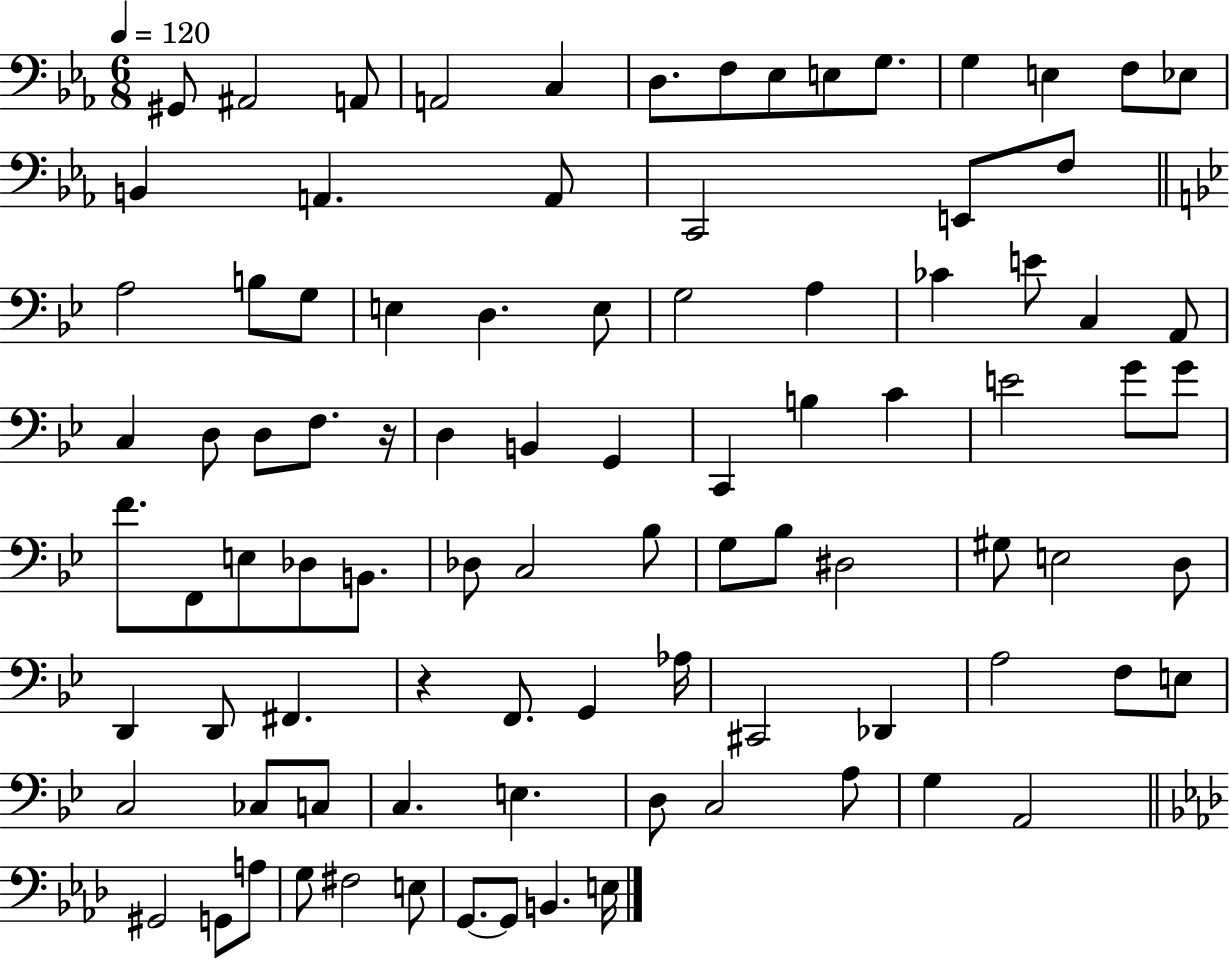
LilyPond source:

{
  \clef bass
  \numericTimeSignature
  \time 6/8
  \key ees \major
  \tempo 4 = 120
  gis,8 ais,2 a,8 | a,2 c4 | d8. f8 ees8 e8 g8. | g4 e4 f8 ees8 | \break b,4 a,4. a,8 | c,2 e,8 f8 | \bar "||" \break \key bes \major a2 b8 g8 | e4 d4. e8 | g2 a4 | ces'4 e'8 c4 a,8 | \break c4 d8 d8 f8. r16 | d4 b,4 g,4 | c,4 b4 c'4 | e'2 g'8 g'8 | \break f'8. f,8 e8 des8 b,8. | des8 c2 bes8 | g8 bes8 dis2 | gis8 e2 d8 | \break d,4 d,8 fis,4. | r4 f,8. g,4 aes16 | cis,2 des,4 | a2 f8 e8 | \break c2 ces8 c8 | c4. e4. | d8 c2 a8 | g4 a,2 | \break \bar "||" \break \key f \minor gis,2 g,8 a8 | g8 fis2 e8 | g,8.~ g,8 b,4. e16 | \bar "|."
}